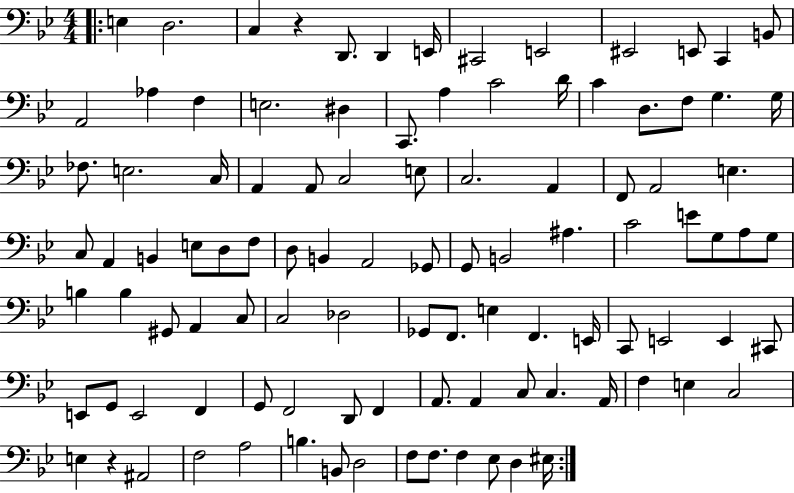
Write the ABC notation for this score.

X:1
T:
M:4/4
L:1/8
K:Bb clef=bass
|: =E,2 D,6 | C,2 z2 D,,3/2 D,,2 =E,,/2 | ^C,,4 =E,,4 | ^E,,4 =E,, C,,2 =B,, |
A,,4 _A,2 F,2 | =E,6 ^D,2 | C,,3/2 A,2 C4 D/2 | C2 D,3/2 F, G,3 G,/2 |
_F,3/2 =E,6 C,/2 | A,,2 A,, C,4 =E, | C,6 A,,2 | F,, A,,4 =E,3 |
C, A,,2 =B,,2 =E, D, F, | D, =B,,2 A,,4 _G,, | G,, =B,,4 ^A,3 | C4 =E G, A, G, |
=B,2 =B,2 ^G,, A,,2 C, | C,4 _D,4 | _G,, F,,3/2 =E,2 F,,3 =E,,/2 | C,, =E,,4 =E,,2 ^C,, |
=E,, G,, =E,,4 F,,2 | G,, F,,4 D,, F,,2 | A,,3/2 A,,2 C, C,3 A,,/2 | F,2 =E,2 C,4 |
=E,2 z2 ^A,,4 | F,4 A,4 | =B,3 =B,, D,4 | F, F,3/2 F,2 E, D,2 ^E,/2 :|